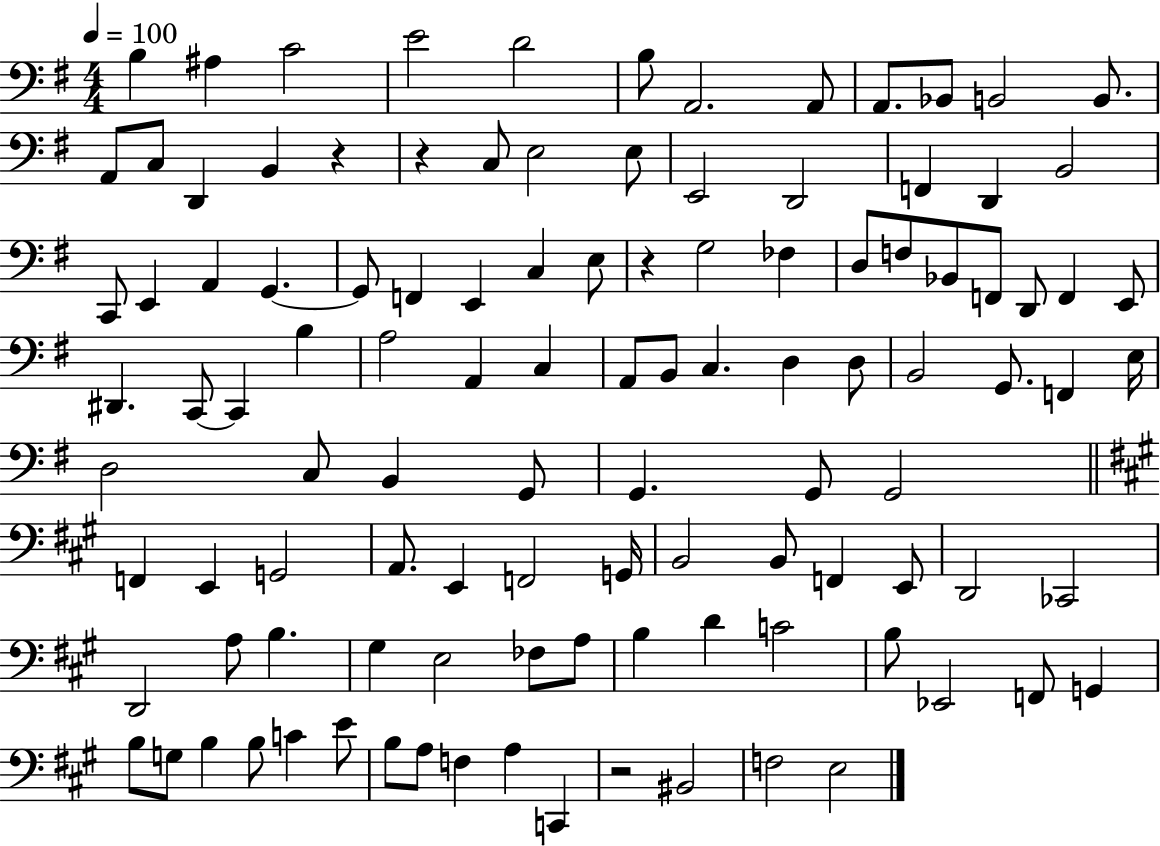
{
  \clef bass
  \numericTimeSignature
  \time 4/4
  \key g \major
  \tempo 4 = 100
  b4 ais4 c'2 | e'2 d'2 | b8 a,2. a,8 | a,8. bes,8 b,2 b,8. | \break a,8 c8 d,4 b,4 r4 | r4 c8 e2 e8 | e,2 d,2 | f,4 d,4 b,2 | \break c,8 e,4 a,4 g,4.~ | g,8 f,4 e,4 c4 e8 | r4 g2 fes4 | d8 f8 bes,8 f,8 d,8 f,4 e,8 | \break dis,4. c,8~ c,4 b4 | a2 a,4 c4 | a,8 b,8 c4. d4 d8 | b,2 g,8. f,4 e16 | \break d2 c8 b,4 g,8 | g,4. g,8 g,2 | \bar "||" \break \key a \major f,4 e,4 g,2 | a,8. e,4 f,2 g,16 | b,2 b,8 f,4 e,8 | d,2 ces,2 | \break d,2 a8 b4. | gis4 e2 fes8 a8 | b4 d'4 c'2 | b8 ees,2 f,8 g,4 | \break b8 g8 b4 b8 c'4 e'8 | b8 a8 f4 a4 c,4 | r2 bis,2 | f2 e2 | \break \bar "|."
}